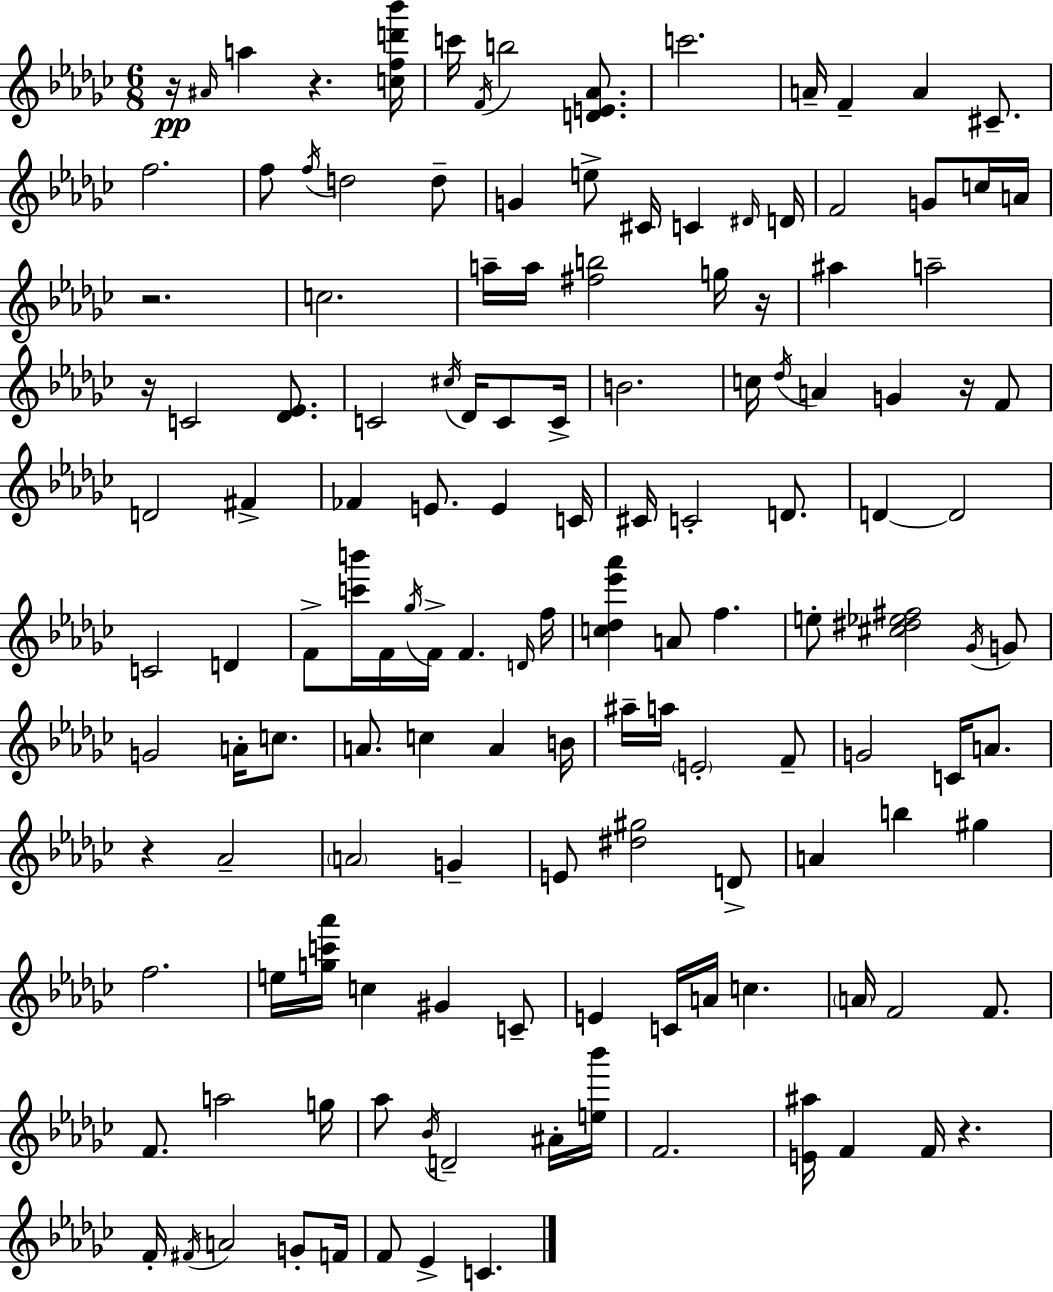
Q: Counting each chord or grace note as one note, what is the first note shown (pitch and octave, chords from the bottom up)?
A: A#4